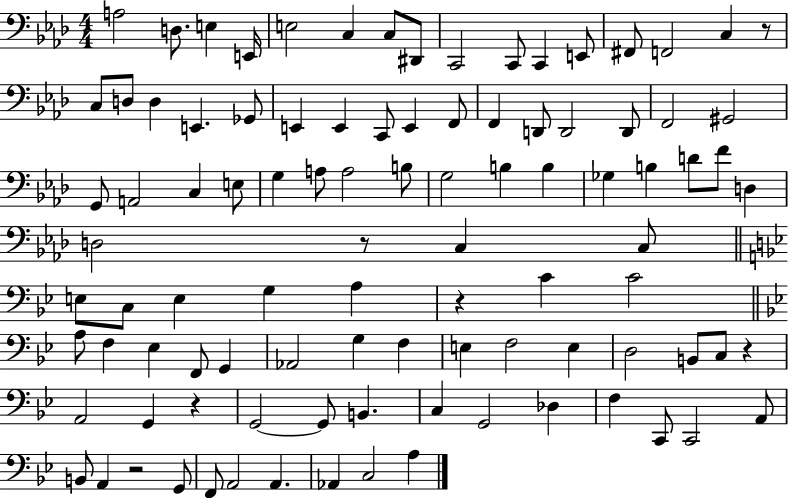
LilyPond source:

{
  \clef bass
  \numericTimeSignature
  \time 4/4
  \key aes \major
  a2 d8. e4 e,16 | e2 c4 c8 dis,8 | c,2 c,8 c,4 e,8 | fis,8 f,2 c4 r8 | \break c8 d8 d4 e,4. ges,8 | e,4 e,4 c,8 e,4 f,8 | f,4 d,8 d,2 d,8 | f,2 gis,2 | \break g,8 a,2 c4 e8 | g4 a8 a2 b8 | g2 b4 b4 | ges4 b4 d'8 f'8 d4 | \break d2 r8 c4 c8 | \bar "||" \break \key bes \major e8 c8 e4 g4 a4 | r4 c'4 c'2 | \bar "||" \break \key bes \major a8 f4 ees4 f,8 g,4 | aes,2 g4 f4 | e4 f2 e4 | d2 b,8 c8 r4 | \break a,2 g,4 r4 | g,2~ g,8 b,4. | c4 g,2 des4 | f4 c,8 c,2 a,8 | \break b,8 a,4 r2 g,8 | f,8 a,2 a,4. | aes,4 c2 a4 | \bar "|."
}